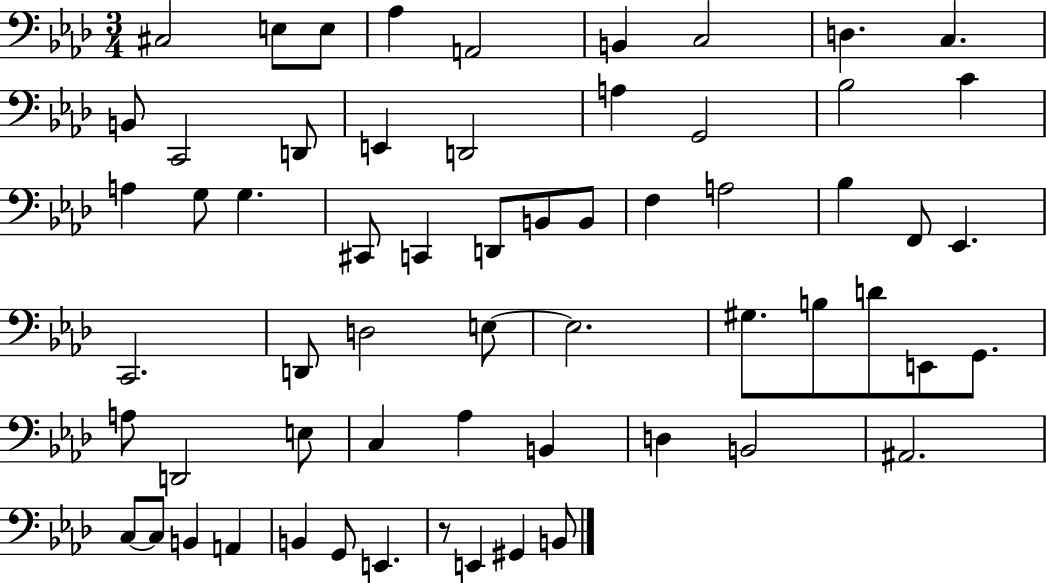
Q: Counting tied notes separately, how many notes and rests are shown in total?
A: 61